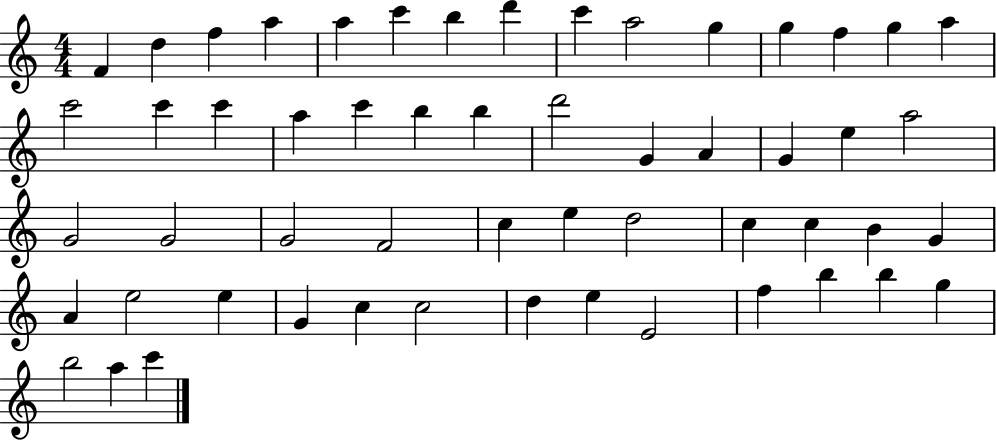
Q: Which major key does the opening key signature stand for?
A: C major